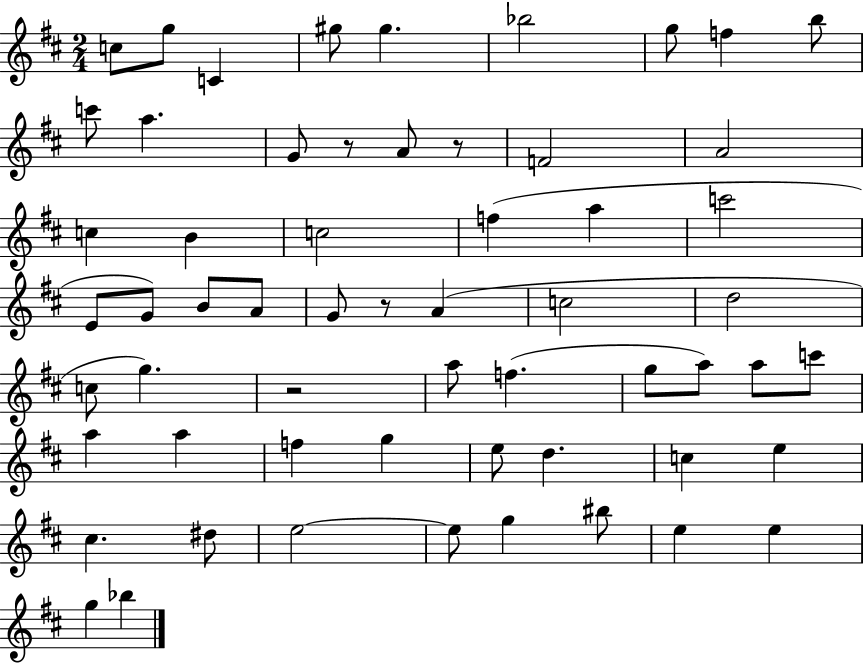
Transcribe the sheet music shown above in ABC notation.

X:1
T:
M:2/4
L:1/8
K:D
=c g =C2 | ^g ^g3 | _b4 | g =f2 b |
=c' a3 | G z A z | =F4 | A4 |
=c2 B2 | =c4 | (=f2 a2 | =c'4 |
E G) B A | G z (A2 | =c4 | d4 |
=c g3) | z4 | a (=f3 | g a) a =c' |
a2 a2 | =f2 g2 | e d3 | =c2 e2 |
c3 ^d | e4- | e g2 ^b | e2 e2 |
g2 _b2 |]